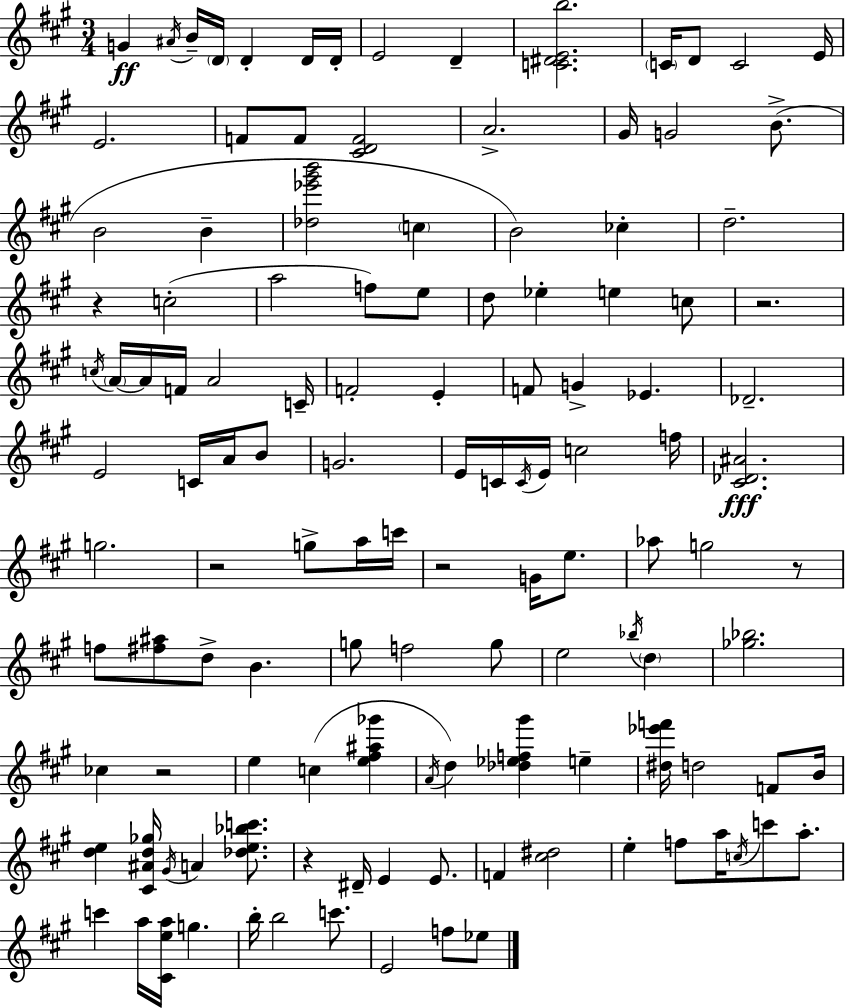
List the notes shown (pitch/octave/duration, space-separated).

G4/q {A#4/s} B4/s D4/s D4/q D4/s D4/s E4/h D4/q [C4,D#4,E4,B5]/h. C4/s D4/e C4/h E4/s E4/h. F4/e F4/e [C#4,D4,F4]/h A4/h. G#4/s G4/h B4/e. B4/h B4/q [Db5,Eb6,G#6,B6]/h C5/q B4/h Cb5/q D5/h. R/q C5/h A5/h F5/e E5/e D5/e Eb5/q E5/q C5/e R/h. {C5/s} A4/s A4/s F4/s A4/h C4/s F4/h E4/q F4/e G4/q Eb4/q. Db4/h. E4/h C4/s A4/s B4/e G4/h. E4/s C4/s {C4/s} E4/s C5/h F5/s [C#4,Db4,A#4]/h. G5/h. R/h G5/e A5/s C6/s R/h G4/s E5/e. Ab5/e G5/h R/e F5/e [F#5,A#5]/e D5/e B4/q. G5/e F5/h G5/e E5/h {Bb5/s} D5/q [Gb5,Bb5]/h. Cb5/q R/h E5/q C5/q [E5,F#5,A#5,Gb6]/q {A4/s} D5/q [Db5,Eb5,F5,G#6]/q E5/q [D#5,Eb6,F6]/s D5/h F4/e B4/s [D5,E5]/q [C#4,A#4,D5,Gb5]/s {G#4/s} A4/q [Db5,E5,Bb5,C6]/e. R/q D#4/s E4/q E4/e. F4/q [C#5,D#5]/h E5/q F5/e A5/s {C5/s} C6/e A5/e. C6/q A5/s [C#4,E5,A5]/s G5/q. B5/s B5/h C6/e. E4/h F5/e Eb5/e